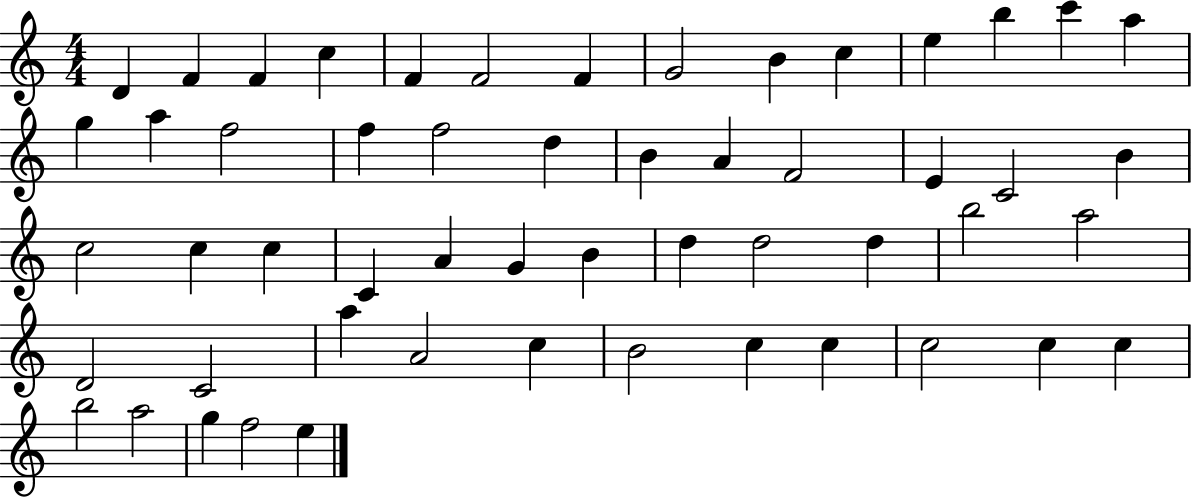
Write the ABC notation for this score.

X:1
T:
M:4/4
L:1/8
K:C
D2 F2 F2 c2 | F2 F4 F2 | G4 B2 c2 | e2 b2 c'2 a2 |
g2 a2 f4 | f2 f4 d2 | B2 A2 F4 | E2 C4 B2 |
c4 c2 c2 | C2 A2 G2 B2 | d2 d4 d2 | b4 a4 |
D4 C4 | a2 A4 c2 | B4 c2 c2 | c4 c2 c2 |
b4 a4 | g2 f4 e2 |]